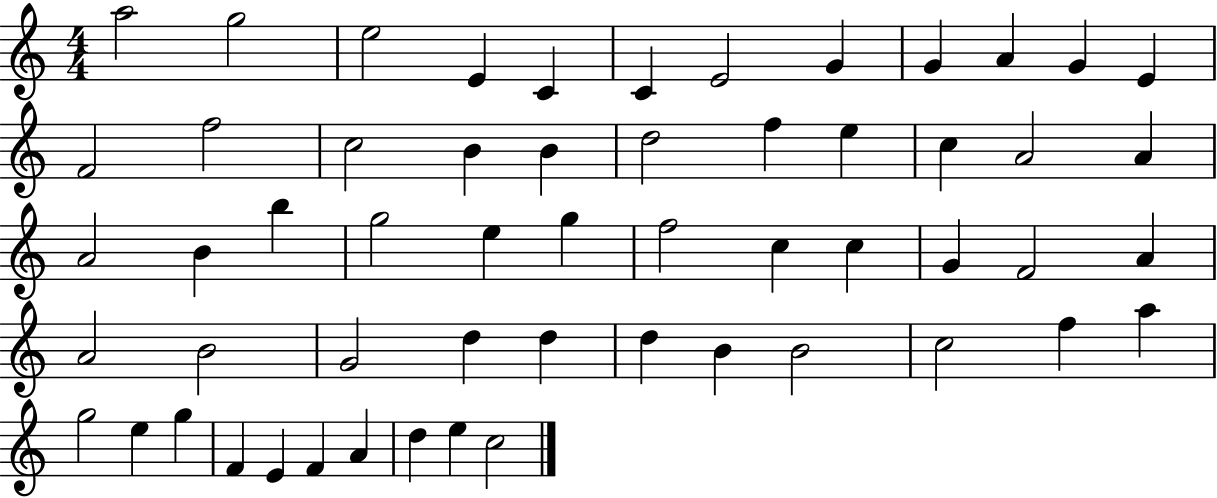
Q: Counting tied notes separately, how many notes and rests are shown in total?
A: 56